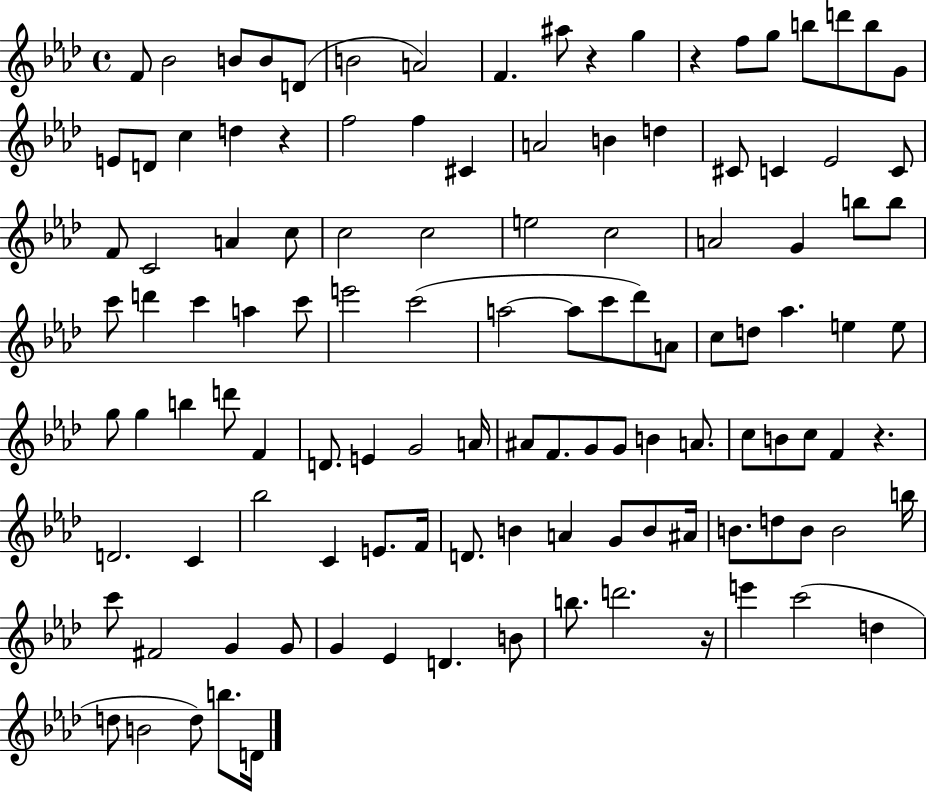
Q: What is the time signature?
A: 4/4